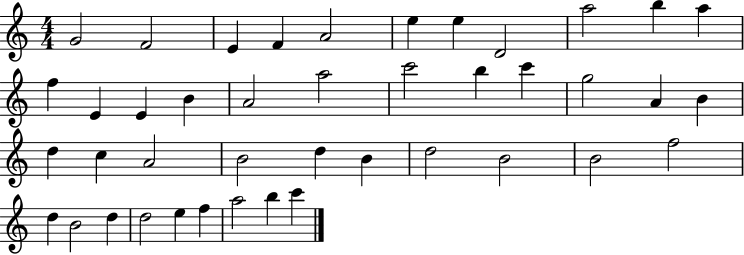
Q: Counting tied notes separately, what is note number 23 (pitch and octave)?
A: B4